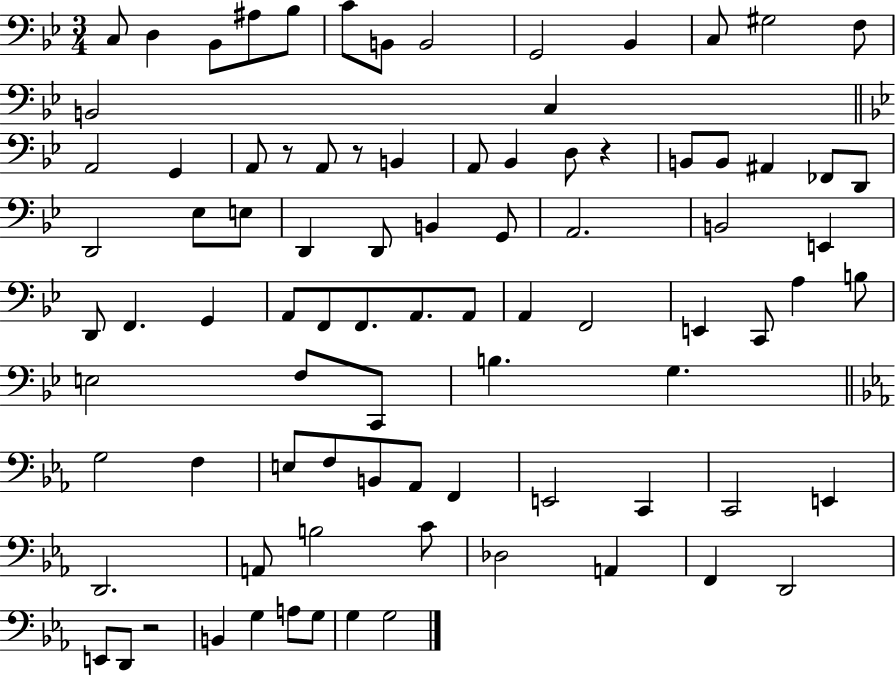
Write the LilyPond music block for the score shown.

{
  \clef bass
  \numericTimeSignature
  \time 3/4
  \key bes \major
  c8 d4 bes,8 ais8 bes8 | c'8 b,8 b,2 | g,2 bes,4 | c8 gis2 f8 | \break b,2 c4 | \bar "||" \break \key bes \major a,2 g,4 | a,8 r8 a,8 r8 b,4 | a,8 bes,4 d8 r4 | b,8 b,8 ais,4 fes,8 d,8 | \break d,2 ees8 e8 | d,4 d,8 b,4 g,8 | a,2. | b,2 e,4 | \break d,8 f,4. g,4 | a,8 f,8 f,8. a,8. a,8 | a,4 f,2 | e,4 c,8 a4 b8 | \break e2 f8 c,8 | b4. g4. | \bar "||" \break \key ees \major g2 f4 | e8 f8 b,8 aes,8 f,4 | e,2 c,4 | c,2 e,4 | \break d,2. | a,8 b2 c'8 | des2 a,4 | f,4 d,2 | \break e,8 d,8 r2 | b,4 g4 a8 g8 | g4 g2 | \bar "|."
}